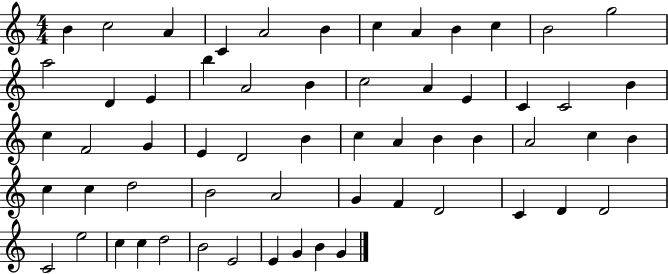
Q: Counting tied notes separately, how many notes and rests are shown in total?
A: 59